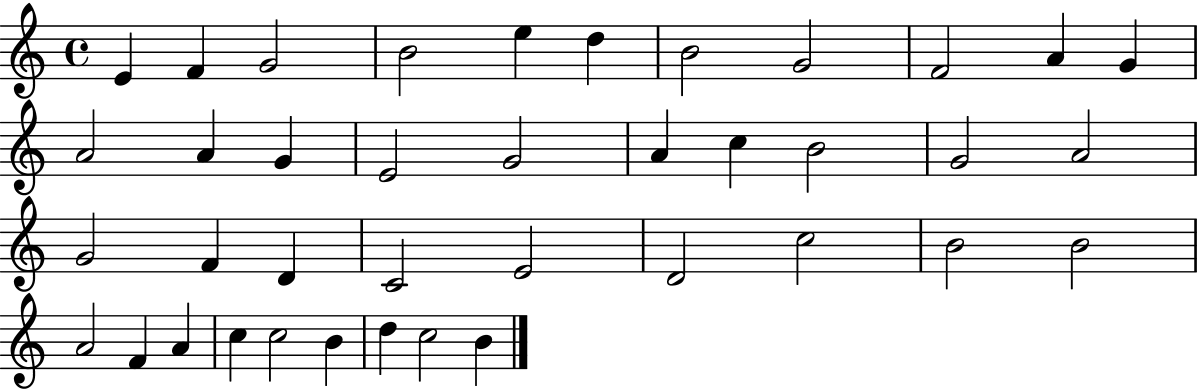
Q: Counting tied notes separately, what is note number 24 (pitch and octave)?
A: D4